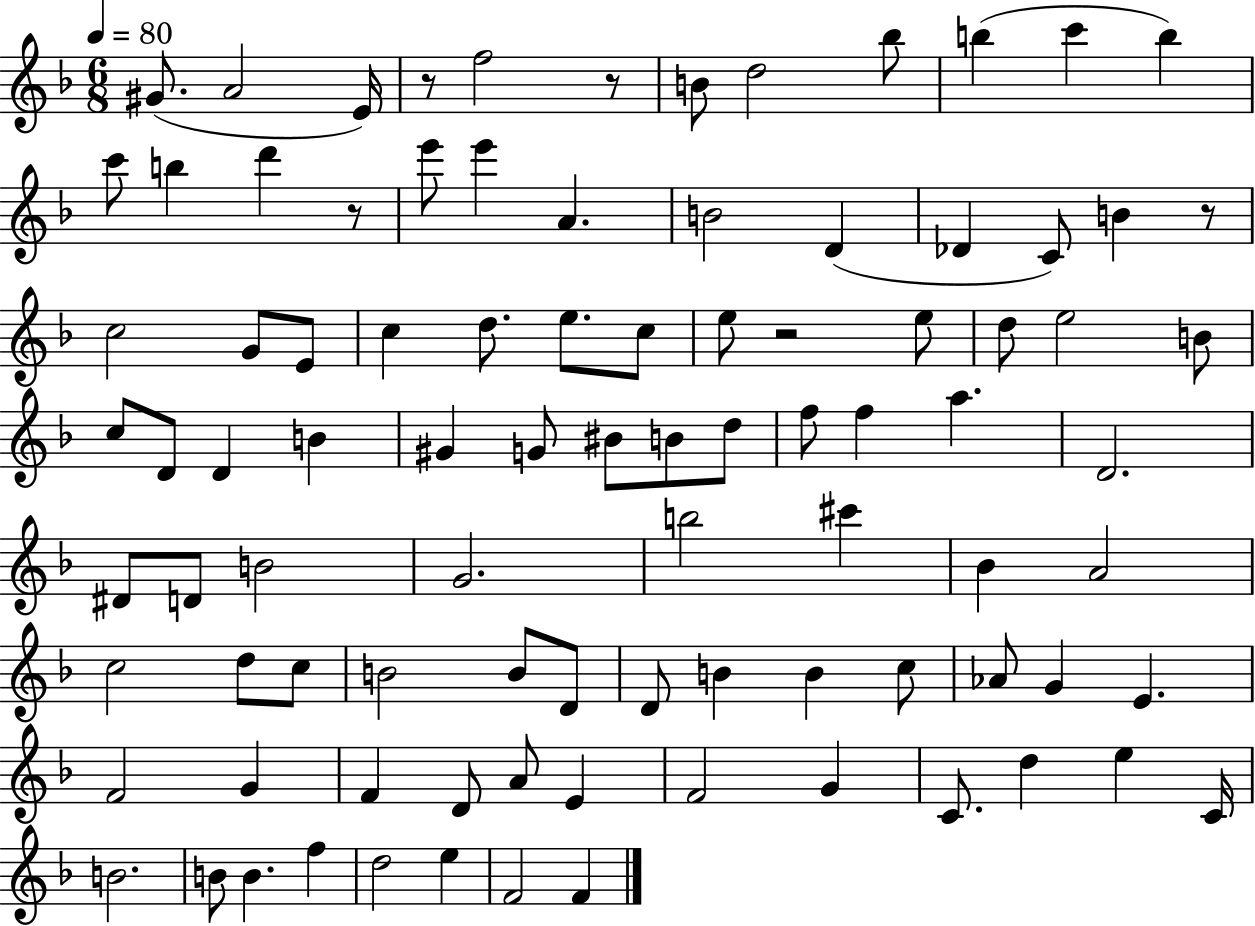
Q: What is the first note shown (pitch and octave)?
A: G#4